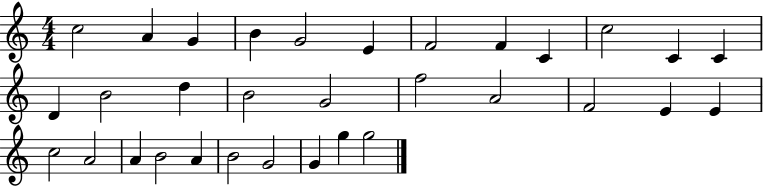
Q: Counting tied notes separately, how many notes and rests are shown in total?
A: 32